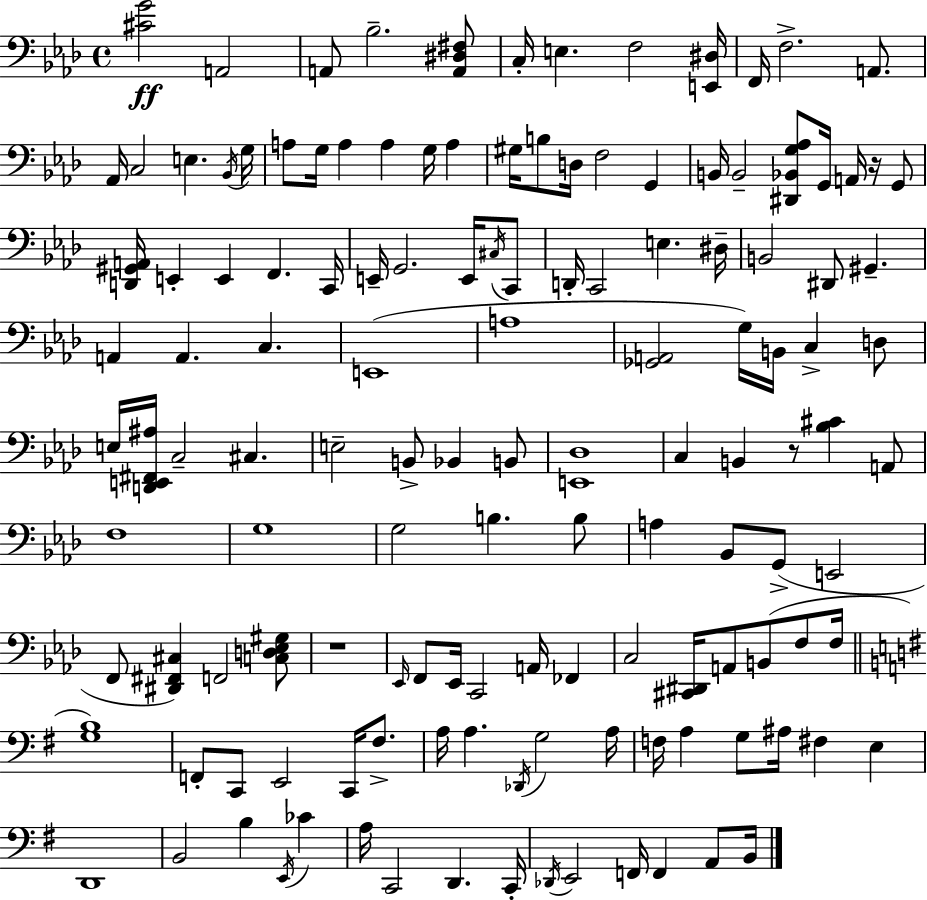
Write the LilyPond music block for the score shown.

{
  \clef bass
  \time 4/4
  \defaultTimeSignature
  \key aes \major
  <cis' g'>2\ff a,2 | a,8 bes2.-- <a, dis fis>8 | c16-. e4. f2 <e, dis>16 | f,16 f2.-> a,8. | \break aes,16 c2 e4. \acciaccatura { bes,16 } g16 | a8 g16 a4 a4 g16 a4 | gis16 b8 d16 f2 g,4 | b,16 b,2-- <dis, bes, g aes>8 g,16 a,16 r16 g,8 | \break <d, gis, a,>16 e,4-. e,4 f,4. c,16 | e,16-- g,2. e,16 \acciaccatura { cis16 } c,8 | d,16-. c,2 e4. dis16-- | b,2 dis,8 gis,4.-- | \break a,4 a,4. c4. | e,1( | a1 | <ges, a,>2 g16) b,16 c4-> d8 | \break e16 <d, e, fis, ais>16 c2-- cis4. | e2-- b,8-> bes,4 b,8 | <e, des>1 | c4 b,4 r8 <bes cis'>4 a,8 | \break f1 | g1 | g2 b4. b8 | a4 bes,8 g,8->( e,2 | \break f,8 <dis, fis, cis>4) f,2 <c d ees gis>8 | r1 | \grace { ees,16 } f,8 ees,16 c,2 a,16 fes,4 | c2 <cis, dis,>16 a,8 b,8( f8 f16 | \break \bar "||" \break \key g \major <g b>1) | f,8-. c,8 e,2 c,16 fis8.-> | a16 a4. \acciaccatura { des,16 } g2 a16 | f16 a4 g8 ais16 fis4 e4 | \break d,1 | b,2 b4 \acciaccatura { e,16 } ces'4 | a16 c,2 d,4. c,16-. | \acciaccatura { des,16 } e,2 f,16 f,4 a,8 b,16 | \break \bar "|."
}